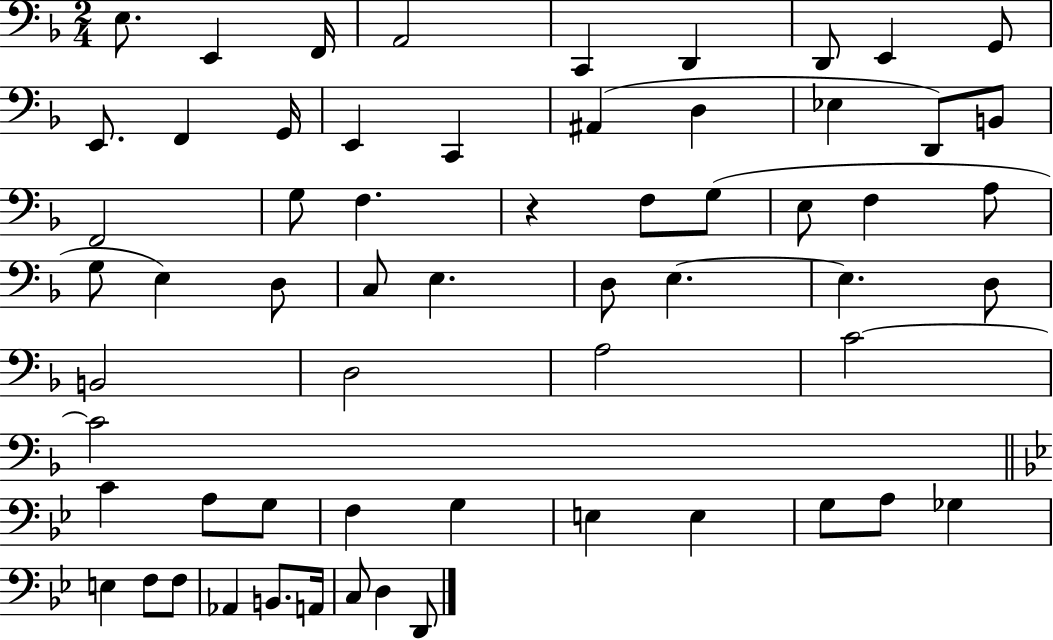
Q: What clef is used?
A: bass